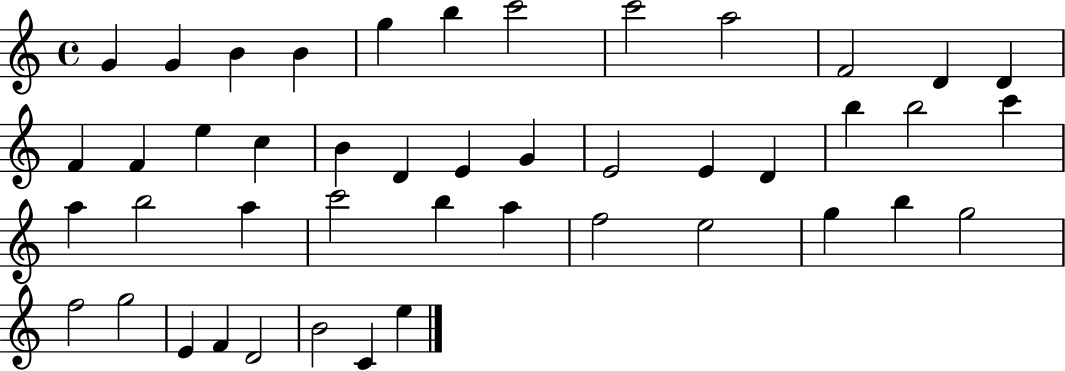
X:1
T:
M:C
L:1/8
K:C
G2 G2 B2 B2 | g2 b2 c'4 | c'4 a4 | F4 D2 D2 |
F2 F2 e2 c2 | B2 D2 E2 G2 | E4 E2 D2 | b2 b4 c'2 |
a2 b4 a2 | c'4 b2 a2 | f4 e4 | g2 b2 g4 |
f4 g4 | E2 F2 D4 | B4 C2 e2 |]